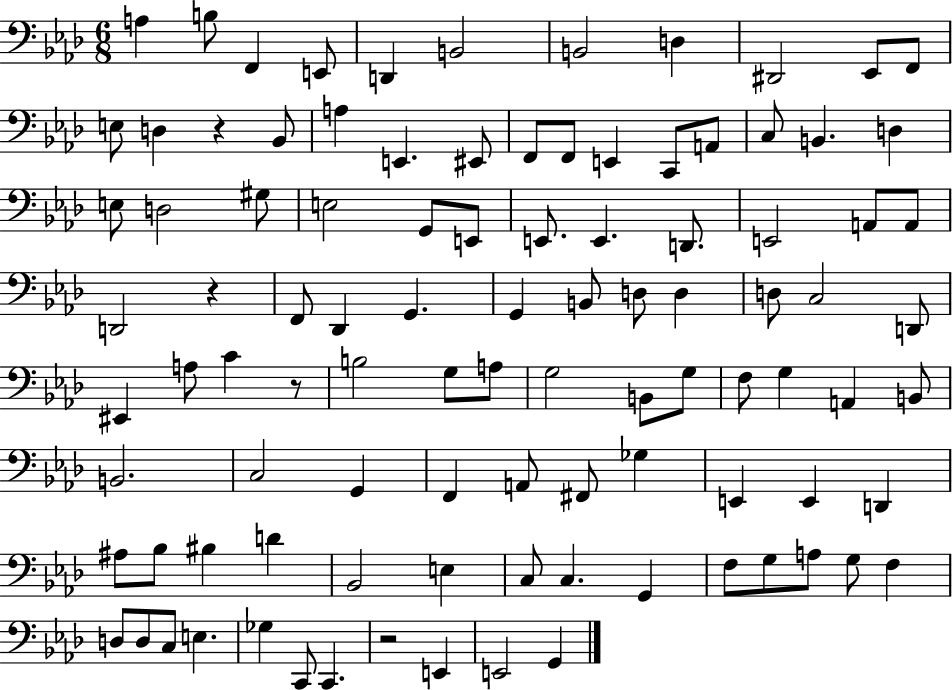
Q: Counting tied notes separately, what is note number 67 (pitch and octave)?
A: F#2